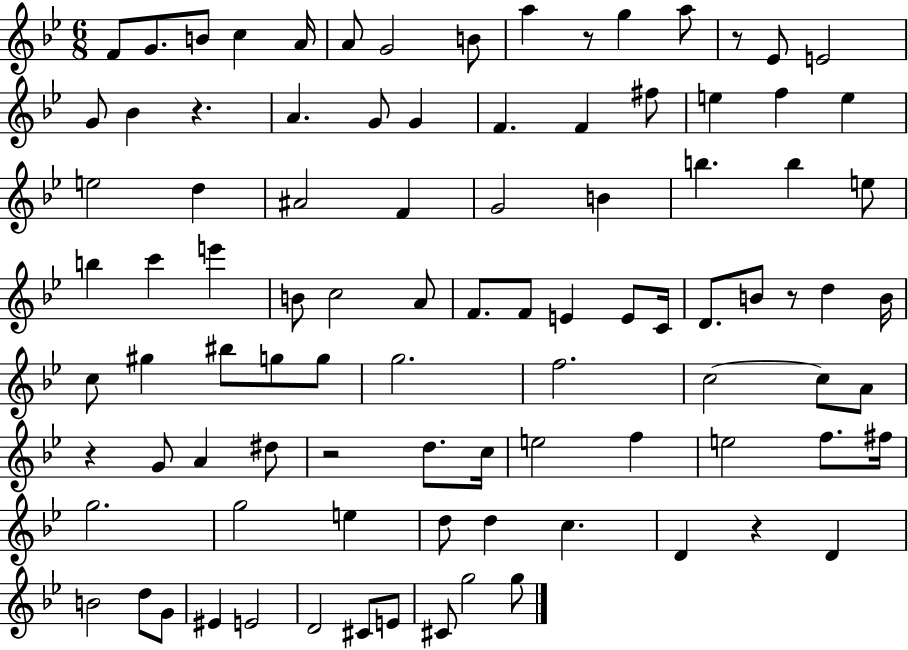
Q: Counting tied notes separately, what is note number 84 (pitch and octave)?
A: E4